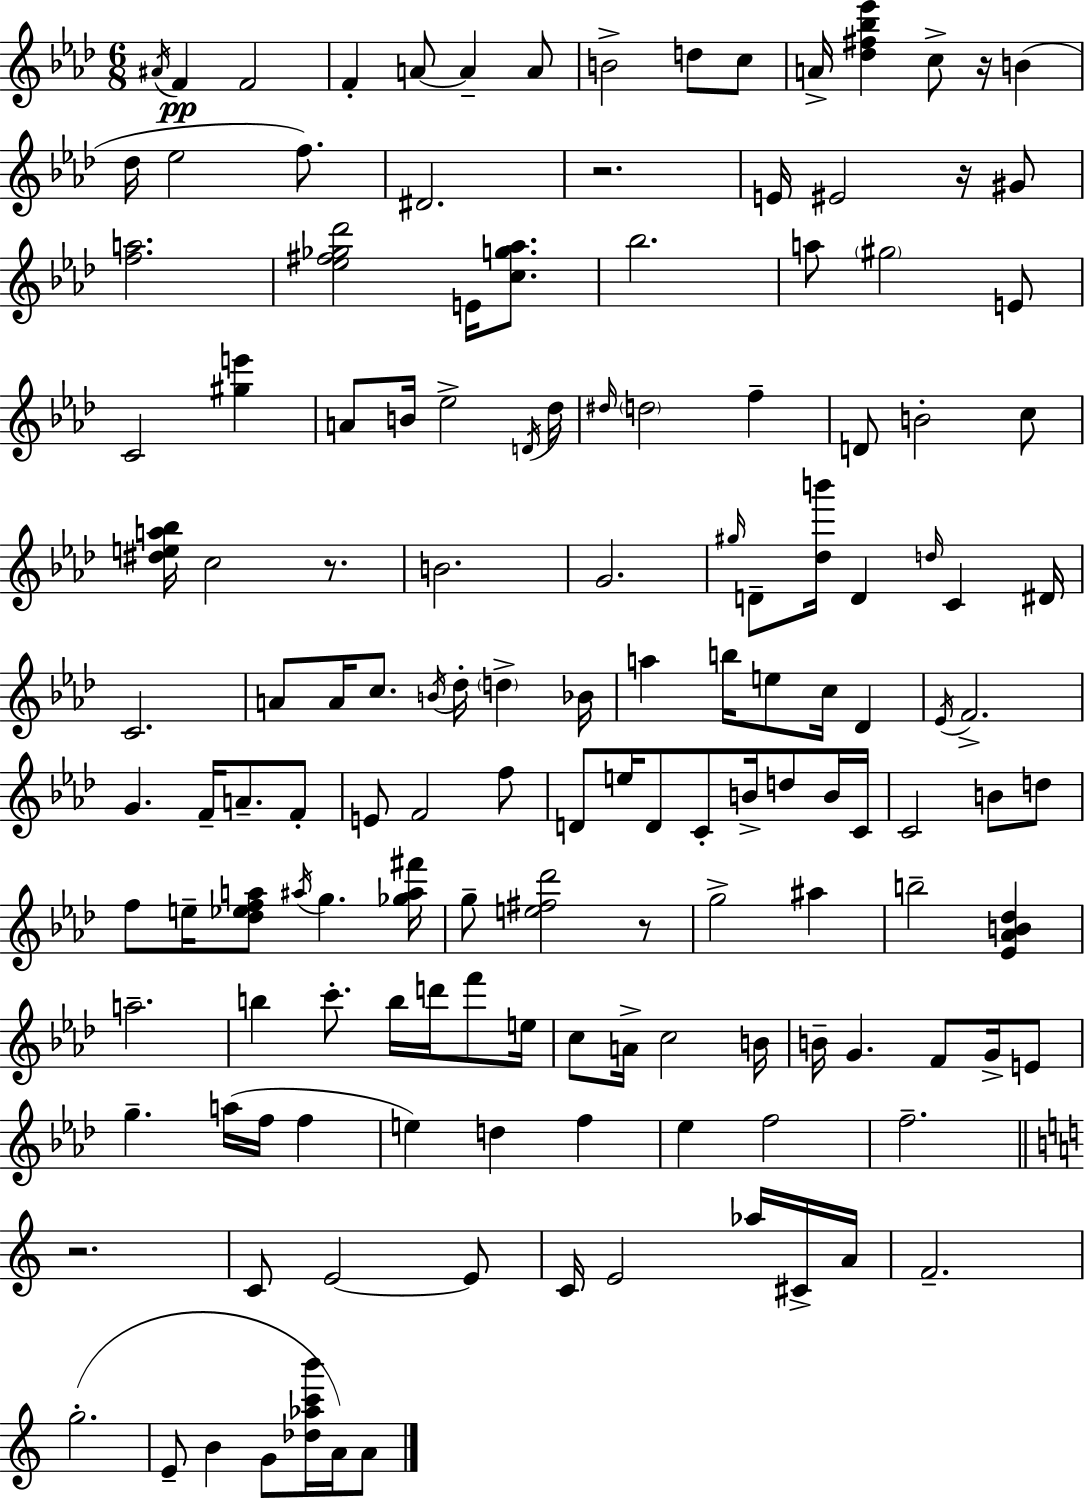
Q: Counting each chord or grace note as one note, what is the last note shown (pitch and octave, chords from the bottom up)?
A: A4